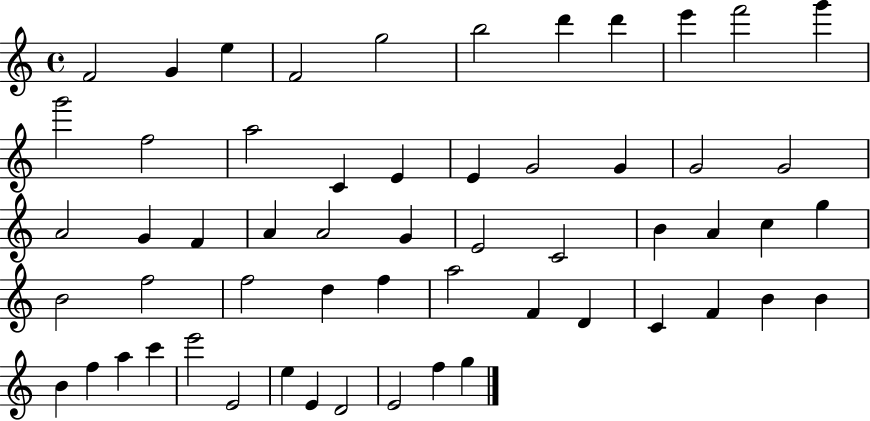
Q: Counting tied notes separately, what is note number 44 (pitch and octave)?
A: B4